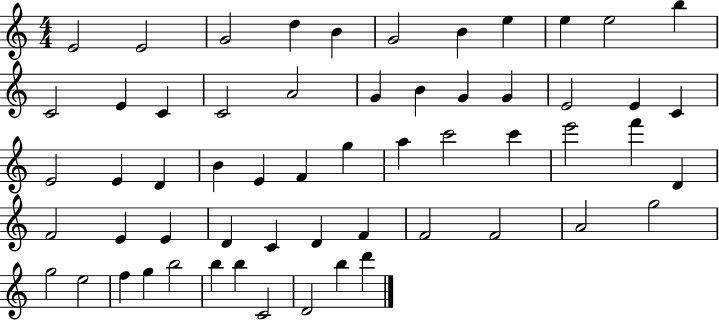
X:1
T:
M:4/4
L:1/8
K:C
E4 E4 | G4 d2 B2 | G4 B2 e2 | e2 e4 b2 |
C4 E2 C2 | C4 A4 | G2 B2 G2 G2 | E4 E2 C2 |
E4 E2 D2 | B2 E2 F2 g2 | a2 c'4 c'2 | e'4 f'2 D2 |
F4 E2 E2 | D2 C2 D2 F2 | F4 F4 | A4 g4 |
g4 e4 | f2 g2 b4 | b2 b2 C4 | D4 b2 d'2 |]